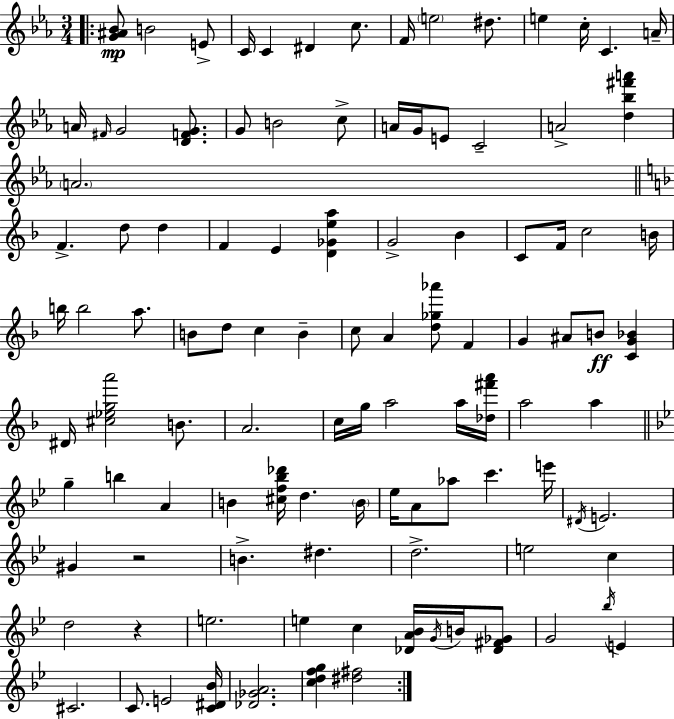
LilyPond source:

{
  \clef treble
  \numericTimeSignature
  \time 3/4
  \key c \minor
  \repeat volta 2 { \bar ".|:" <g' ais' bes'>8\mp b'2 e'8-> | c'16 c'4 dis'4 c''8. | f'16 \parenthesize e''2 dis''8. | e''4 c''16-. c'4. a'16-- | \break a'16 \grace { fis'16 } g'2 <d' f' g'>8. | g'8 b'2 c''8-> | a'16 g'16 e'8 c'2-- | a'2-> <d'' bes'' fis''' a'''>4 | \break \parenthesize a'2. | \bar "||" \break \key f \major f'4.-> d''8 d''4 | f'4 e'4 <d' ges' e'' a''>4 | g'2-> bes'4 | c'8 f'16 c''2 b'16 | \break b''16 b''2 a''8. | b'8 d''8 c''4 b'4-- | c''8 a'4 <d'' ges'' aes'''>8 f'4 | g'4 ais'8 b'8\ff <c' g' bes'>4 | \break dis'16 <cis'' ees'' g'' a'''>2 b'8. | a'2. | c''16 g''16 a''2 a''16 <des'' fis''' a'''>16 | a''2 a''4 | \break \bar "||" \break \key g \minor g''4-- b''4 a'4 | b'4 <cis'' f'' bes'' des'''>16 d''4. \parenthesize b'16 | ees''16 a'8 aes''8 c'''4. e'''16 | \acciaccatura { dis'16 } e'2. | \break gis'4 r2 | b'4.-> dis''4. | d''2.-> | e''2 c''4 | \break d''2 r4 | e''2. | e''4 c''4 <des' a' bes'>16 \acciaccatura { g'16 } b'16 <des' fis' ges'>8 | g'2 \acciaccatura { bes''16 } e'4 | \break cis'2. | c'8. e'2 <c' dis' bes'>16 | <des' ges' a'>2. | <c'' d'' f'' g''>4 <dis'' fis''>2 | \break }
}